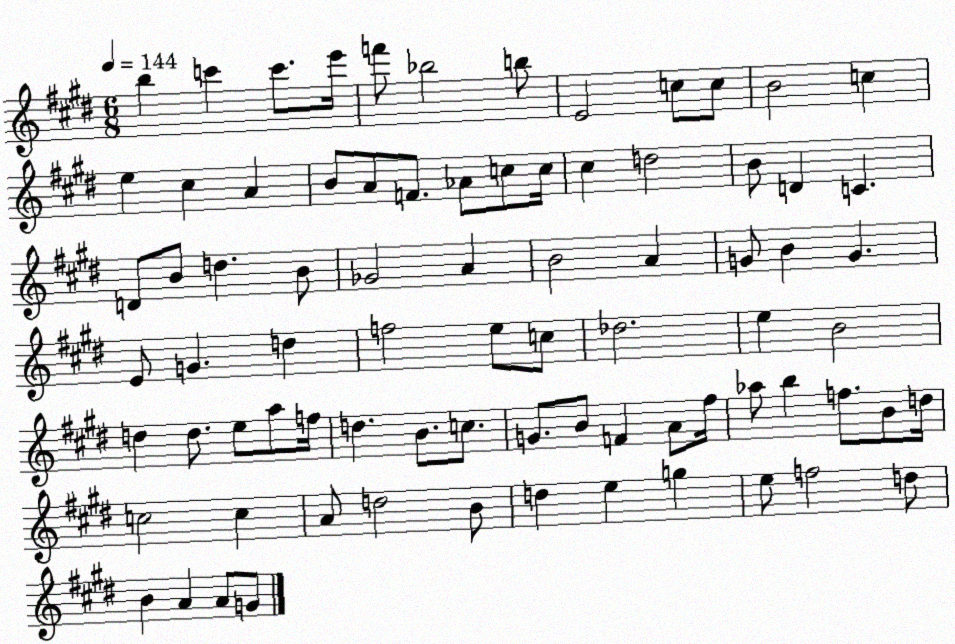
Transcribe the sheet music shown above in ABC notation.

X:1
T:
M:6/8
L:1/8
Q:1/4=144
K:E
b2 =c'2 =c'3/2 e'/2 | =f' _b4 =b | E4 =c =c | B4 =c2 |
e2 c2 A2 | B A =F3/2 _A =c =c/2 | c2 =d4 | B =D2 =C3 |
=D B =d3 B | _G4 A2 | B4 A2 | =G B2 =G3 |
E =G3 =d2 | =f4 e =c | _d6 | e2 B4 |
=d2 =d3/2 e a =f/2 | =d3 B3/2 =c3/2 | =G3/2 B =F2 A ^f/2 | _a b2 =f3/2 B =d/2 |
=c4 =c2 | A =d4 B | =d2 e2 =g2 | e =f4 =d |
B2 A2 A =G |]